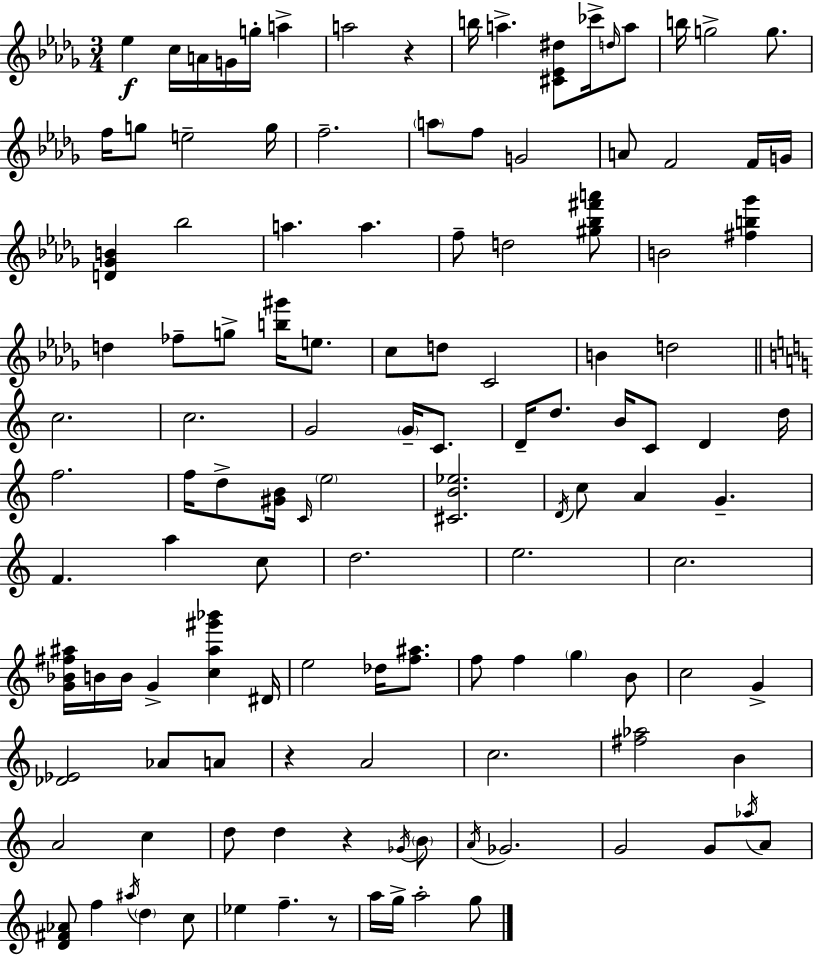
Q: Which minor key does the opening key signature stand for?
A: Bb minor